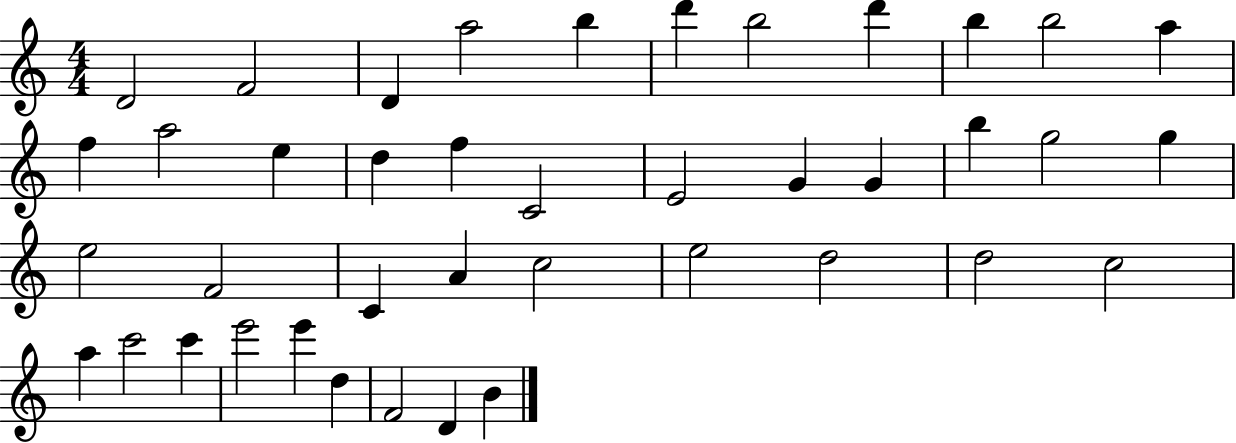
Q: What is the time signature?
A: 4/4